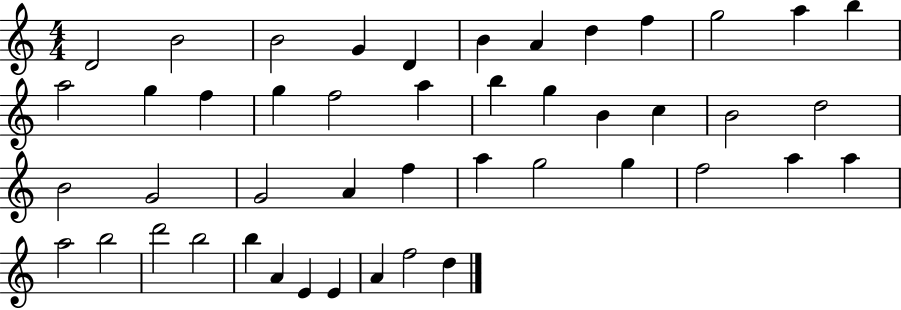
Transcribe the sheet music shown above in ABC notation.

X:1
T:
M:4/4
L:1/8
K:C
D4 B4 | B4 G2 D2 | B2 A2 d2 f2 | g4 a2 b2 |
a4 g2 f2 | g2 f4 a2 | b2 g2 B2 c2 | B4 d4 |
B4 G4 | G4 A2 f2 | a2 g4 g2 | f4 a2 a2 |
a4 b4 | d'4 b4 | b2 A2 E2 E2 | A2 f4 d2 |]